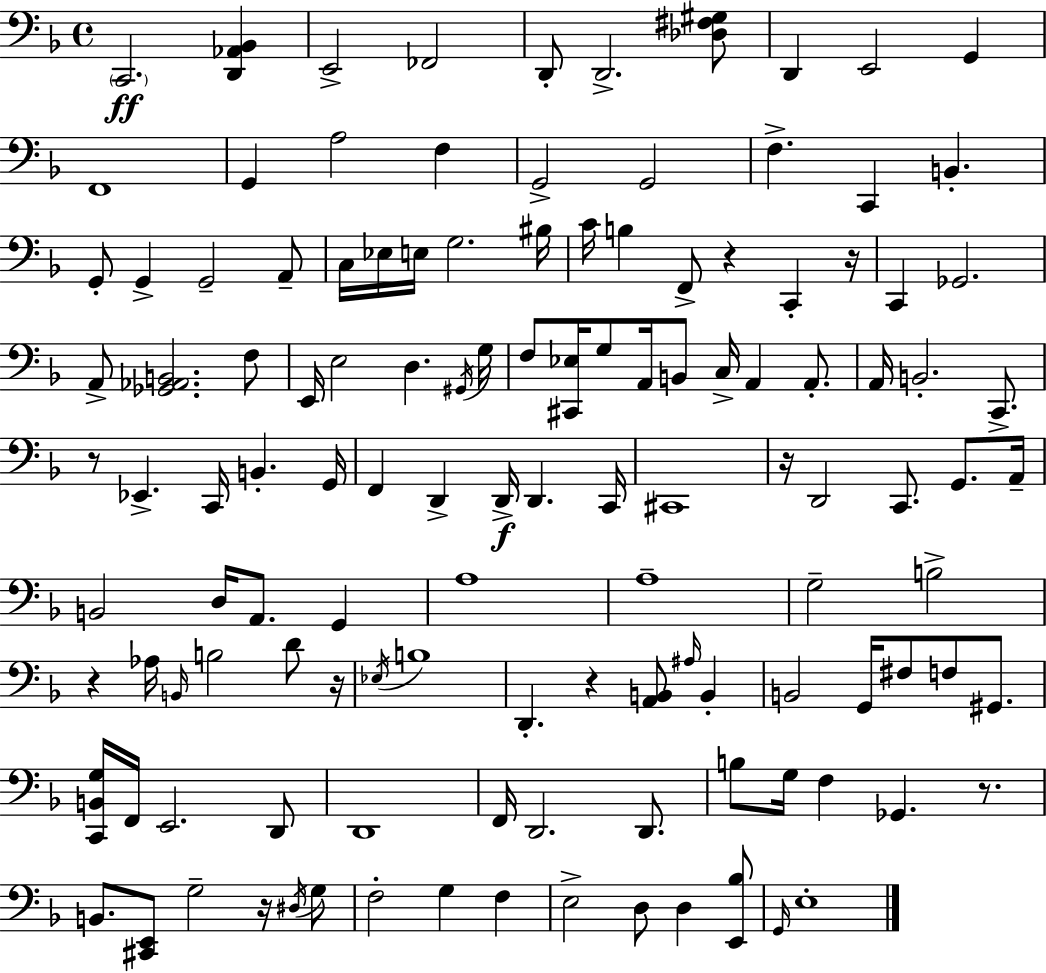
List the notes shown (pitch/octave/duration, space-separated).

C2/h. [D2,Ab2,Bb2]/q E2/h Fb2/h D2/e D2/h. [Db3,F#3,G#3]/e D2/q E2/h G2/q F2/w G2/q A3/h F3/q G2/h G2/h F3/q. C2/q B2/q. G2/e G2/q G2/h A2/e C3/s Eb3/s E3/s G3/h. B#3/s C4/s B3/q F2/e R/q C2/q R/s C2/q Gb2/h. A2/e [Gb2,Ab2,B2]/h. F3/e E2/s E3/h D3/q. {G#2/s} G3/s F3/e [C#2,Eb3]/s G3/e A2/s B2/e C3/s A2/q A2/e. A2/s B2/h. C2/e. R/e Eb2/q. C2/s B2/q. G2/s F2/q D2/q D2/s D2/q. C2/s C#2/w R/s D2/h C2/e. G2/e. A2/s B2/h D3/s A2/e. G2/q A3/w A3/w G3/h B3/h R/q Ab3/s {B2/s} B3/h D4/e R/s {Eb3/s} B3/w D2/q. R/q [A2,B2]/e {A#3/s} B2/q B2/h G2/s F#3/e F3/e G#2/e. [C2,B2,G3]/s F2/s E2/h. D2/e D2/w F2/s D2/h. D2/e. B3/e G3/s F3/q Gb2/q. R/e. B2/e. [C#2,E2]/e G3/h R/s {D#3/s} G3/e F3/h G3/q F3/q E3/h D3/e D3/q [E2,Bb3]/e {G2/s} E3/w